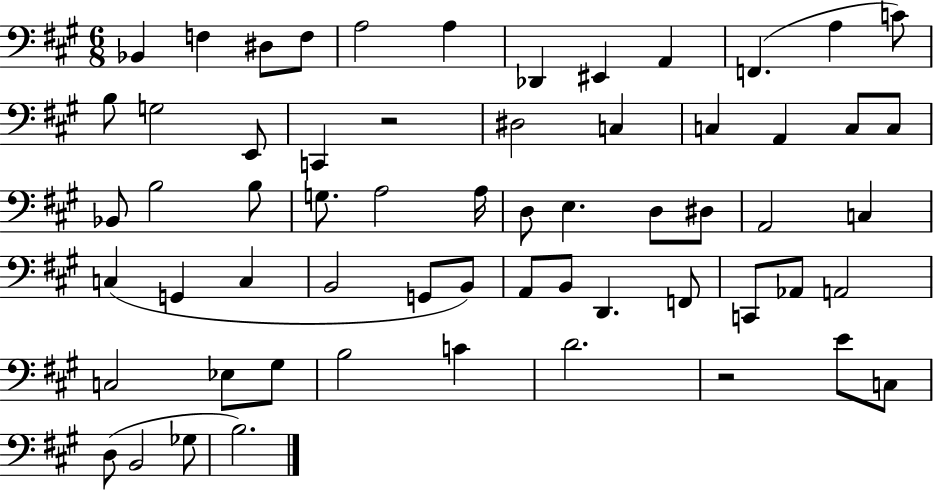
{
  \clef bass
  \numericTimeSignature
  \time 6/8
  \key a \major
  bes,4 f4 dis8 f8 | a2 a4 | des,4 eis,4 a,4 | f,4.( a4 c'8) | \break b8 g2 e,8 | c,4 r2 | dis2 c4 | c4 a,4 c8 c8 | \break bes,8 b2 b8 | g8. a2 a16 | d8 e4. d8 dis8 | a,2 c4 | \break c4( g,4 c4 | b,2 g,8 b,8) | a,8 b,8 d,4. f,8 | c,8 aes,8 a,2 | \break c2 ees8 gis8 | b2 c'4 | d'2. | r2 e'8 c8 | \break d8( b,2 ges8 | b2.) | \bar "|."
}